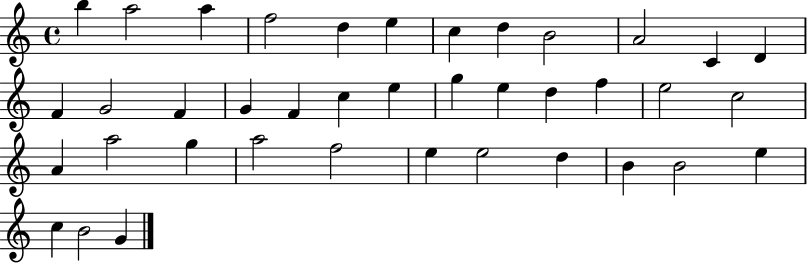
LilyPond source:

{
  \clef treble
  \time 4/4
  \defaultTimeSignature
  \key c \major
  b''4 a''2 a''4 | f''2 d''4 e''4 | c''4 d''4 b'2 | a'2 c'4 d'4 | \break f'4 g'2 f'4 | g'4 f'4 c''4 e''4 | g''4 e''4 d''4 f''4 | e''2 c''2 | \break a'4 a''2 g''4 | a''2 f''2 | e''4 e''2 d''4 | b'4 b'2 e''4 | \break c''4 b'2 g'4 | \bar "|."
}